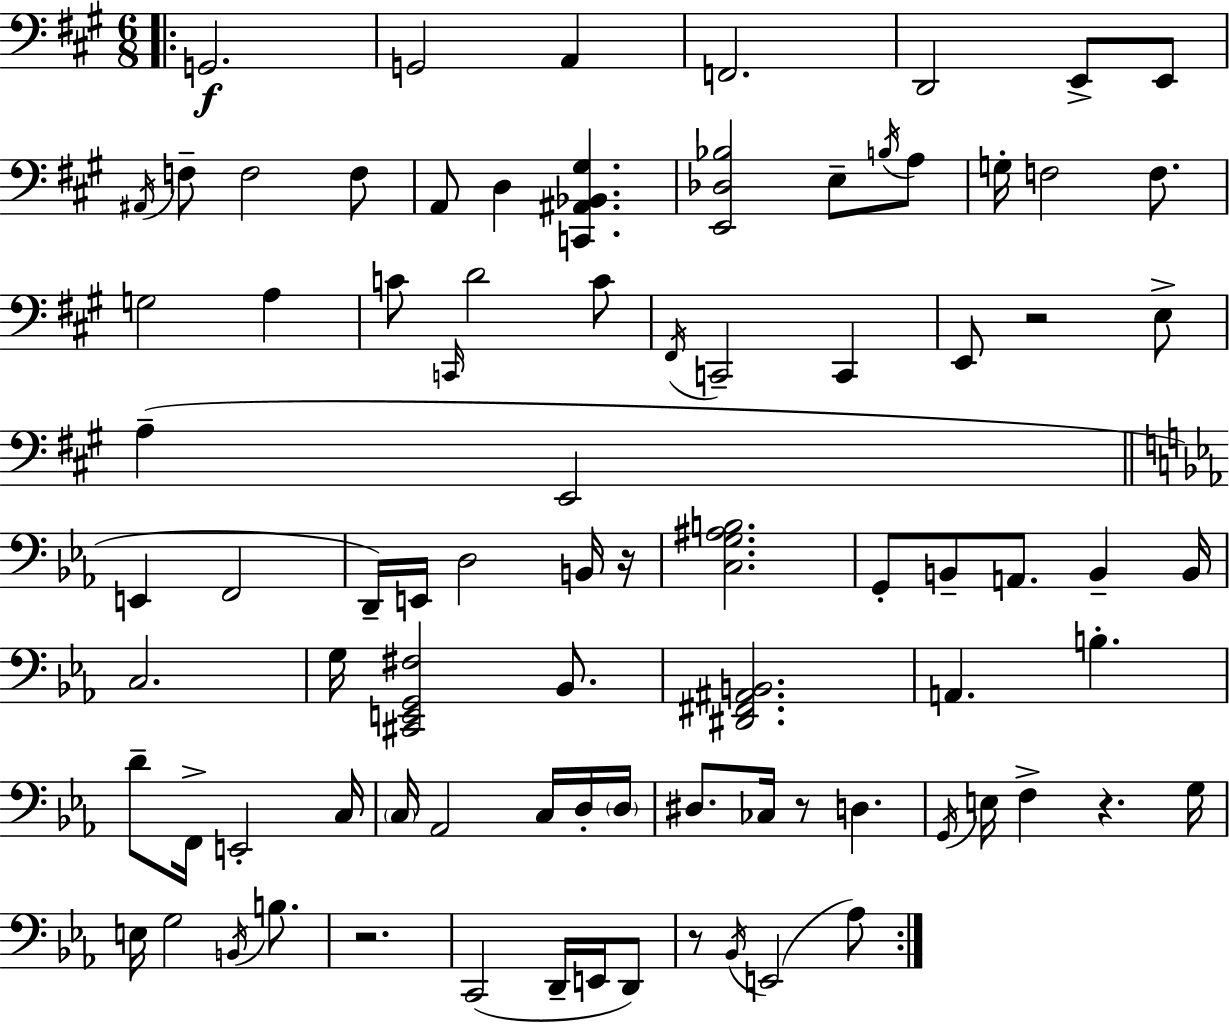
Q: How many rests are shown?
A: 6